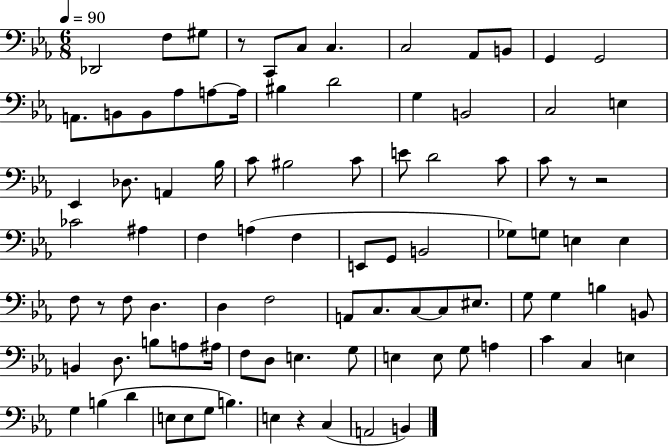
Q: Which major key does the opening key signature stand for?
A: Eb major